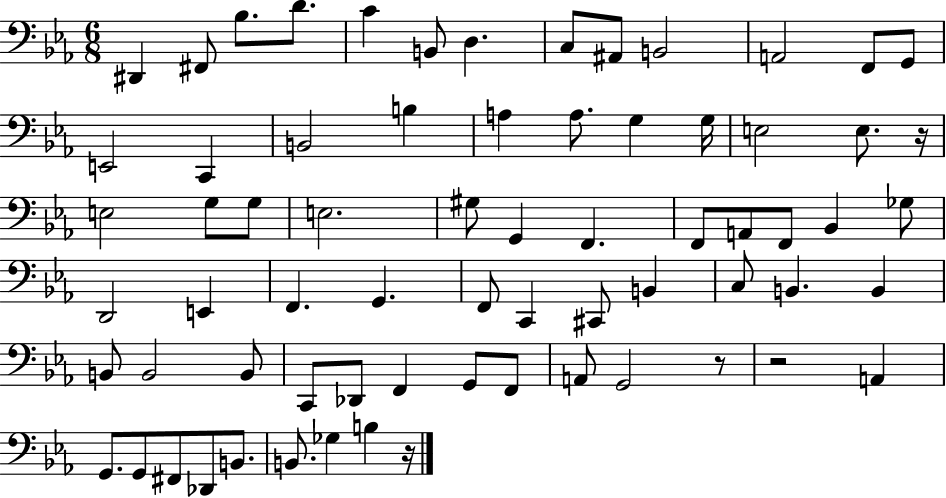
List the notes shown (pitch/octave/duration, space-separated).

D#2/q F#2/e Bb3/e. D4/e. C4/q B2/e D3/q. C3/e A#2/e B2/h A2/h F2/e G2/e E2/h C2/q B2/h B3/q A3/q A3/e. G3/q G3/s E3/h E3/e. R/s E3/h G3/e G3/e E3/h. G#3/e G2/q F2/q. F2/e A2/e F2/e Bb2/q Gb3/e D2/h E2/q F2/q. G2/q. F2/e C2/q C#2/e B2/q C3/e B2/q. B2/q B2/e B2/h B2/e C2/e Db2/e F2/q G2/e F2/e A2/e G2/h R/e R/h A2/q G2/e. G2/e F#2/e Db2/e B2/e. B2/e. Gb3/q B3/q R/s